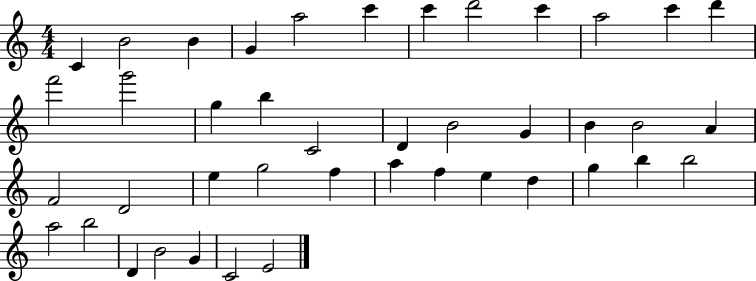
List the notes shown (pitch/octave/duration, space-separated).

C4/q B4/h B4/q G4/q A5/h C6/q C6/q D6/h C6/q A5/h C6/q D6/q F6/h G6/h G5/q B5/q C4/h D4/q B4/h G4/q B4/q B4/h A4/q F4/h D4/h E5/q G5/h F5/q A5/q F5/q E5/q D5/q G5/q B5/q B5/h A5/h B5/h D4/q B4/h G4/q C4/h E4/h